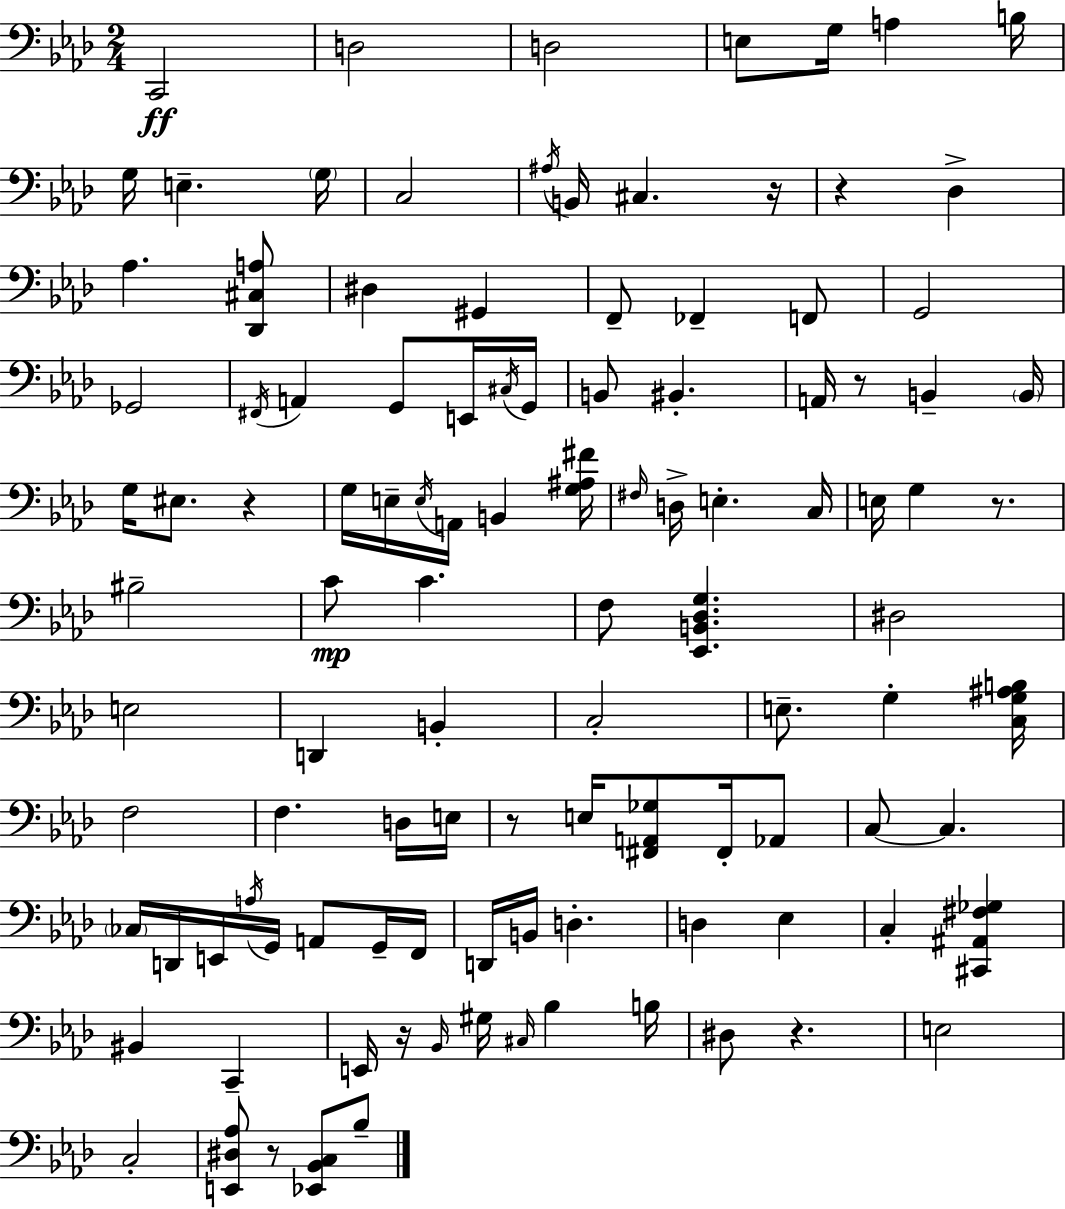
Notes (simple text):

C2/h D3/h D3/h E3/e G3/s A3/q B3/s G3/s E3/q. G3/s C3/h {A#3/s} B2/s C#3/q. R/s R/q Db3/q Ab3/q. [Db2,C#3,A3]/e D#3/q G#2/q F2/e Fb2/q F2/e G2/h Gb2/h {F#2/s} A2/q G2/e E2/s {C#3/s} G2/s B2/e B#2/q. A2/s R/e B2/q B2/s G3/s E#3/e. R/q G3/s E3/s {E3/s} A2/s B2/q [G3,A#3,F#4]/s {F#3/s} D3/s E3/q. C3/s E3/s G3/q R/e. B#3/h C4/e C4/q. F3/e [Eb2,B2,Db3,G3]/q. D#3/h E3/h D2/q B2/q C3/h E3/e. G3/q [C3,G3,A#3,B3]/s F3/h F3/q. D3/s E3/s R/e E3/s [F#2,A2,Gb3]/e F#2/s Ab2/e C3/e C3/q. Cb3/s D2/s E2/s {A3/s} G2/s A2/e G2/s F2/s D2/s B2/s D3/q. D3/q Eb3/q C3/q [C#2,A#2,F#3,Gb3]/q B#2/q C2/q E2/s R/s {Bb2/s} G#3/s {C#3/s} Bb3/q B3/s D#3/e R/q. E3/h C3/h [E2,D#3,Ab3]/e R/e [Eb2,Bb2,C3]/e Bb3/e